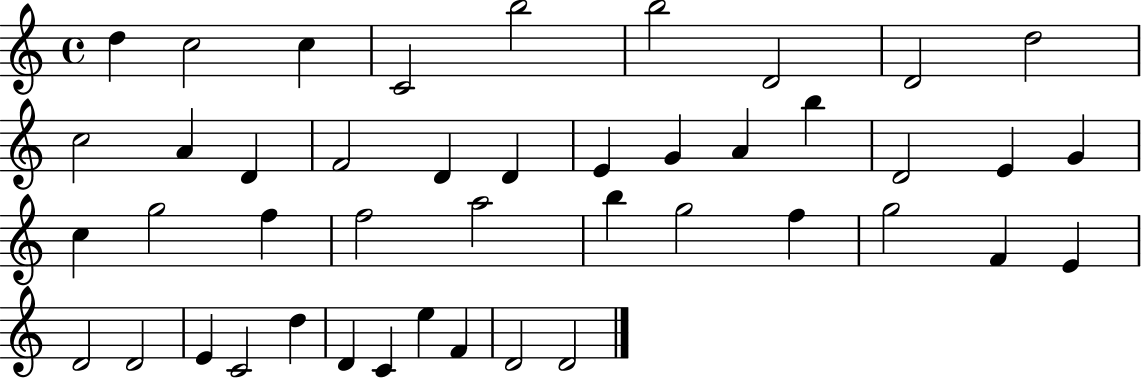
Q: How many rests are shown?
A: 0